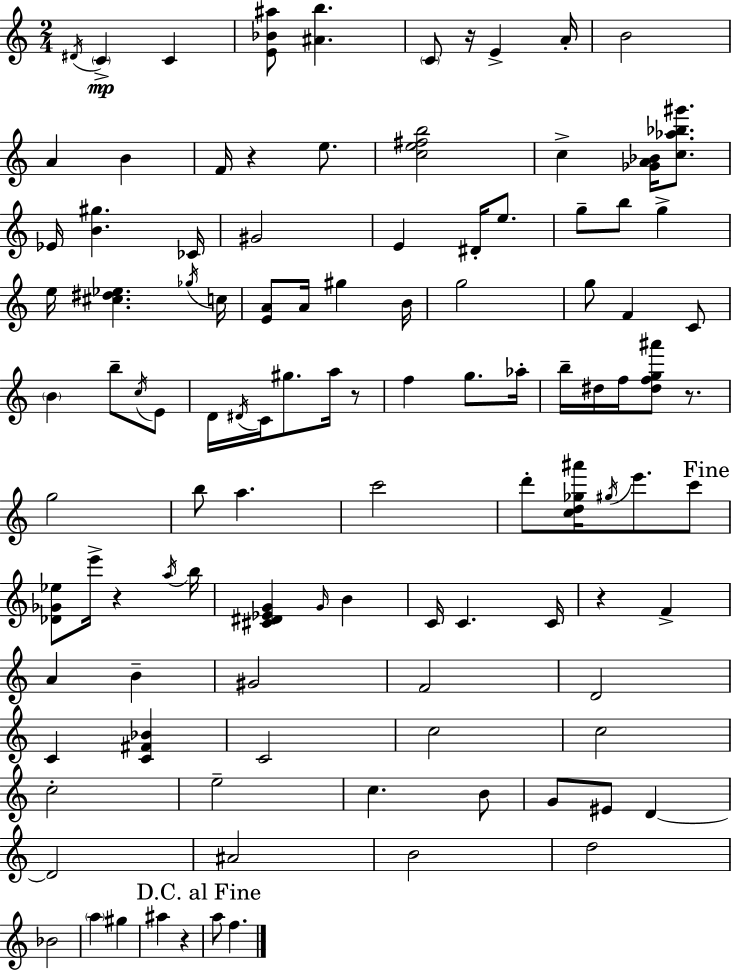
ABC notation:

X:1
T:
M:2/4
L:1/8
K:Am
{/^D/2} !mp!!accent!C2 C2 | [E_B^a] [^A=b]3 | C z/2 !accent!E2 .A/2 | B4 |
A2 B2 | F/2 z2 e3/2 | [ce^fb]4 | !accent!c2 [_GA_B]/2 [c_a_b^g']3/2 |
_E/2 [B^g]3 _C/2 | ^G4 | E2 .^D/2 e3/2 | !tenuto!g b !accent!g2 |
e/2 [^c^d_e]3 {/_g/2} =c/2 | [EA] A/2 ^g2 B/2 | g4 | g F2 C |
B2 !tenuto!b {/c/2} E | D/2 {/^D/2} C/2 ^g3/2 a/2 z | f2 g3/2 ._a/2 | !tenuto!b/2 ^d/2 f/2 [^dfg^a'] z3/2 |
g4 | b a3 | c'4 | .d' [cd_g^a']/2 {/^g/2} e'3/2 c' "^Fine"|
[_D_G_e] !accent!=e'/2 z2 {/a/2} b/2 | [^C^D_EG]2 {G/2} B2 | C/2 C3 C/2 | z2 !accent!F2 |
A2 !tenuto!B2 | ^G4 | F4 | D4 |
C2 [C^F_B]2 | C4 | c4 | c4 |
.c4 | !tenuto!e4 | c3 B | G ^E D2- |
D4 | ^A4 | B4 | d4 |
_B4 | a2 ^g2 | ^a2 z2 | a f3 "^D.C. al Fine"|]